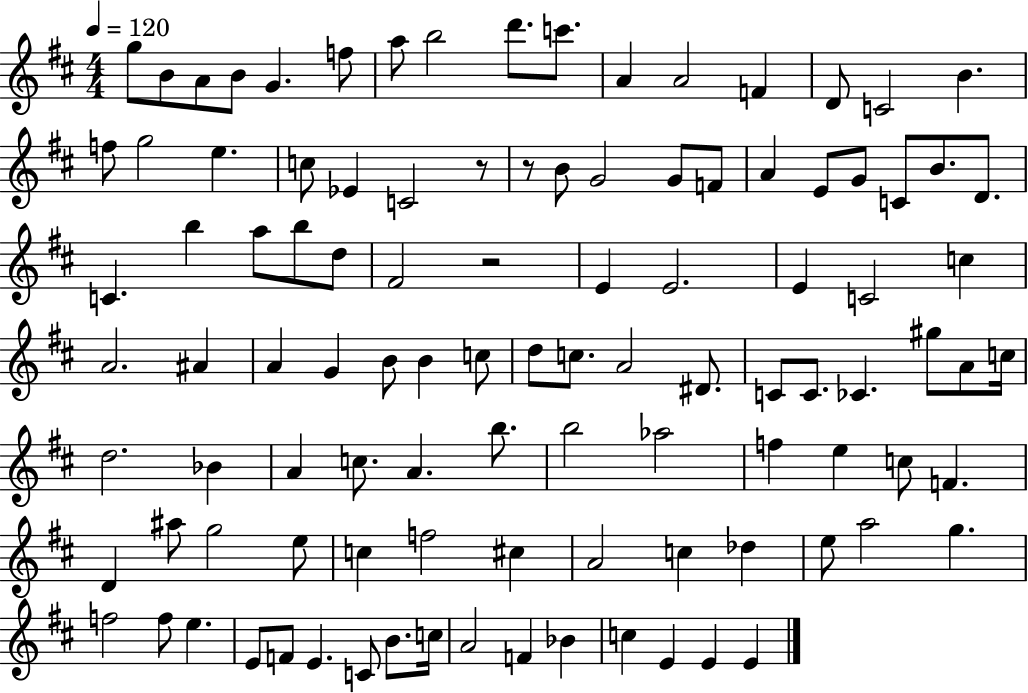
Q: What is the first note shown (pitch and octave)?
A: G5